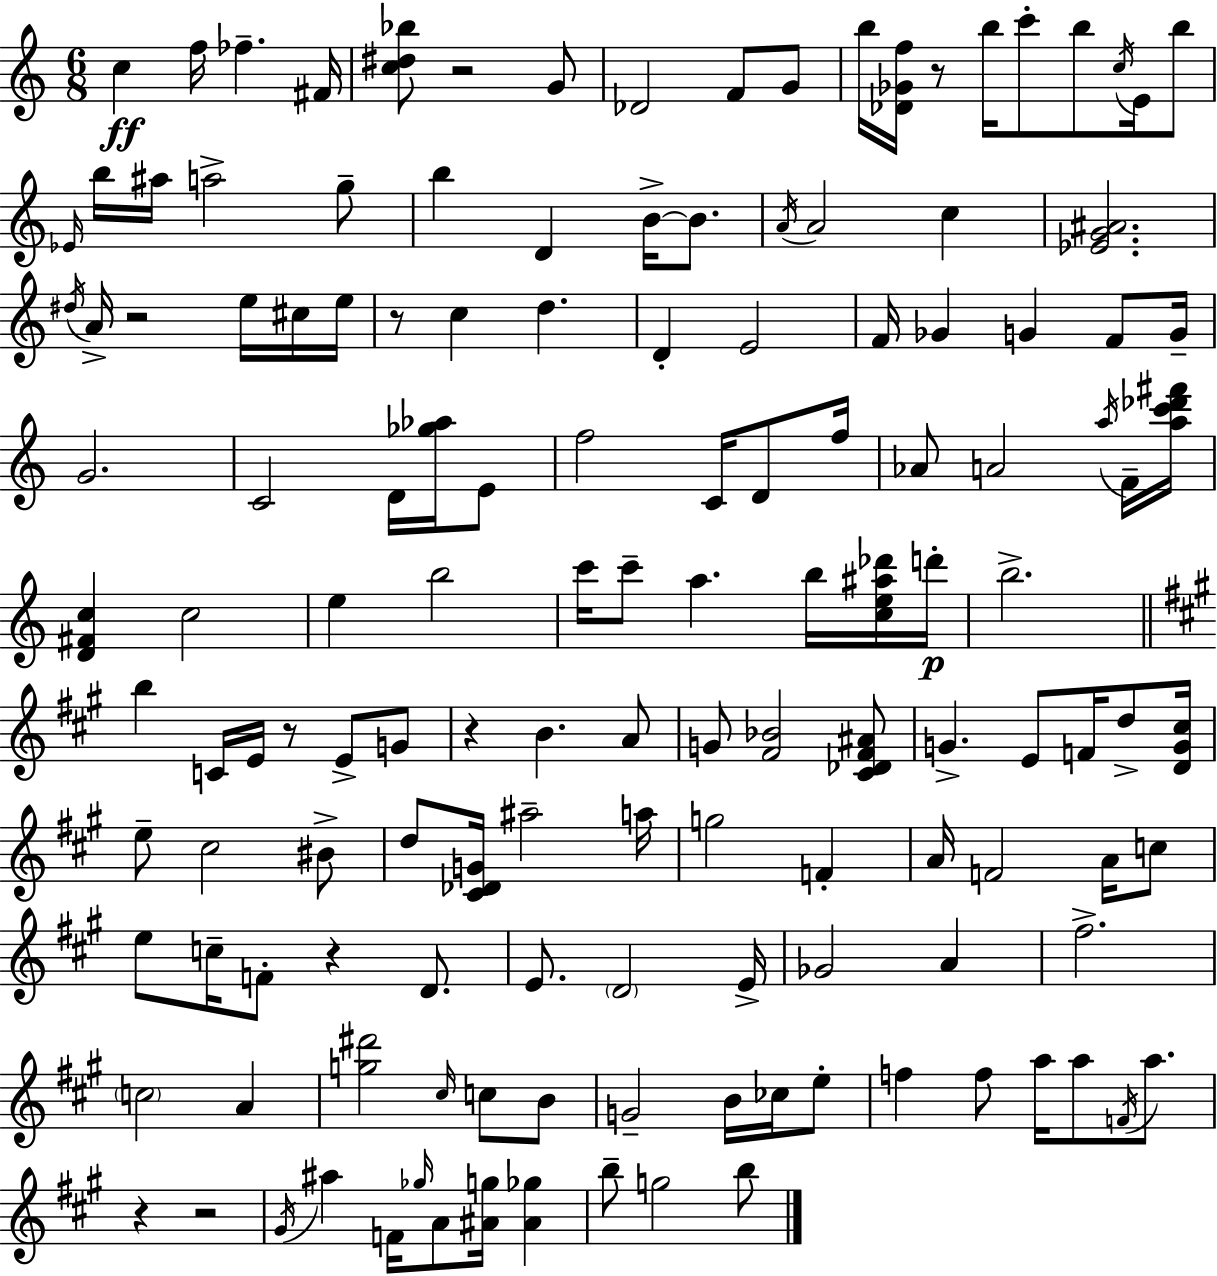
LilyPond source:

{
  \clef treble
  \numericTimeSignature
  \time 6/8
  \key a \minor
  c''4\ff f''16 fes''4.-- fis'16 | <c'' dis'' bes''>8 r2 g'8 | des'2 f'8 g'8 | b''16 <des' ges' f''>16 r8 b''16 c'''8-. b''8 \acciaccatura { c''16 } e'16 b''8 | \break \grace { ees'16 } b''16 ais''16 a''2-> g''8-- | b''4 d'4 b'16->~ b'8. | \acciaccatura { a'16 } a'2 c''4 | <ees' g' ais'>2. | \break \acciaccatura { dis''16 } a'16-> r2 e''16 cis''16 e''16 | r8 c''4 d''4. | d'4-. e'2 | f'16 ges'4 g'4 f'8 g'16-- | \break g'2. | c'2 d'16 <ges'' aes''>16 e'8 | f''2 c'16 d'8 f''16 | aes'8 a'2 \acciaccatura { a''16 } f'16-- <a'' c''' des''' fis'''>16 | \break <d' fis' c''>4 c''2 | e''4 b''2 | c'''16 c'''8-- a''4. b''16 <c'' e'' ais'' des'''>16 d'''16-.\p | b''2.-> | \break \bar "||" \break \key a \major b''4 c'16 e'16 r8 e'8-> g'8 | r4 b'4. a'8 | g'8 <fis' bes'>2 <cis' des' fis' ais'>8 | g'4.-> e'8 f'16 d''8-> <d' g' cis''>16 | \break e''8-- cis''2 bis'8-> | d''8 <cis' des' g'>16 ais''2-- a''16 | g''2 f'4-. | a'16 f'2 a'16 c''8 | \break e''8 c''16-- f'8-. r4 d'8. | e'8. \parenthesize d'2 e'16-> | ges'2 a'4 | fis''2.-> | \break \parenthesize c''2 a'4 | <g'' dis'''>2 \grace { cis''16 } c''8 b'8 | g'2-- b'16 ces''16 e''8-. | f''4 f''8 a''16 a''8 \acciaccatura { f'16 } a''8. | \break r4 r2 | \acciaccatura { gis'16 } ais''4 f'16 \grace { ges''16 } a'8 <ais' g''>16 <ais' ges''>4 | b''8-- g''2 b''8 | \bar "|."
}